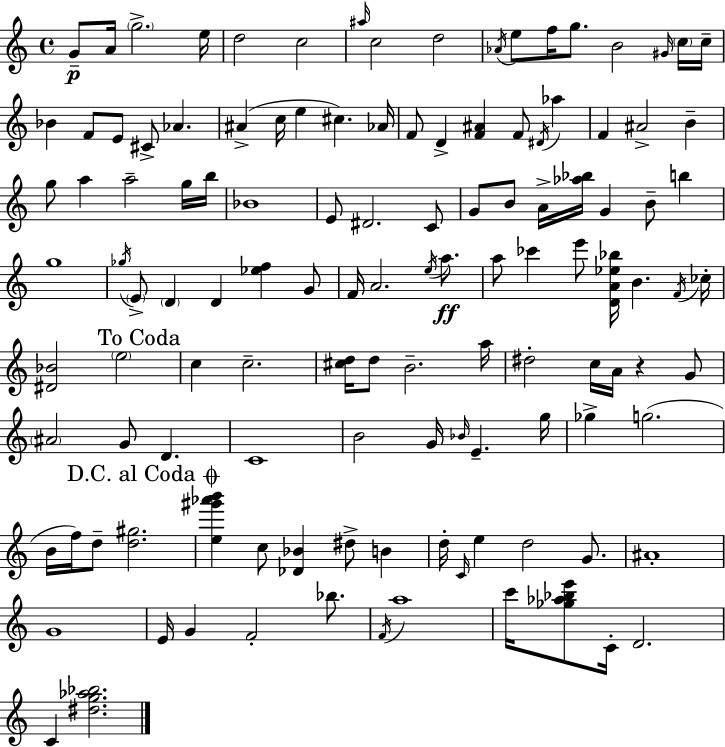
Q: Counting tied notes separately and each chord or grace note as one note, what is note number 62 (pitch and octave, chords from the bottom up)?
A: E5